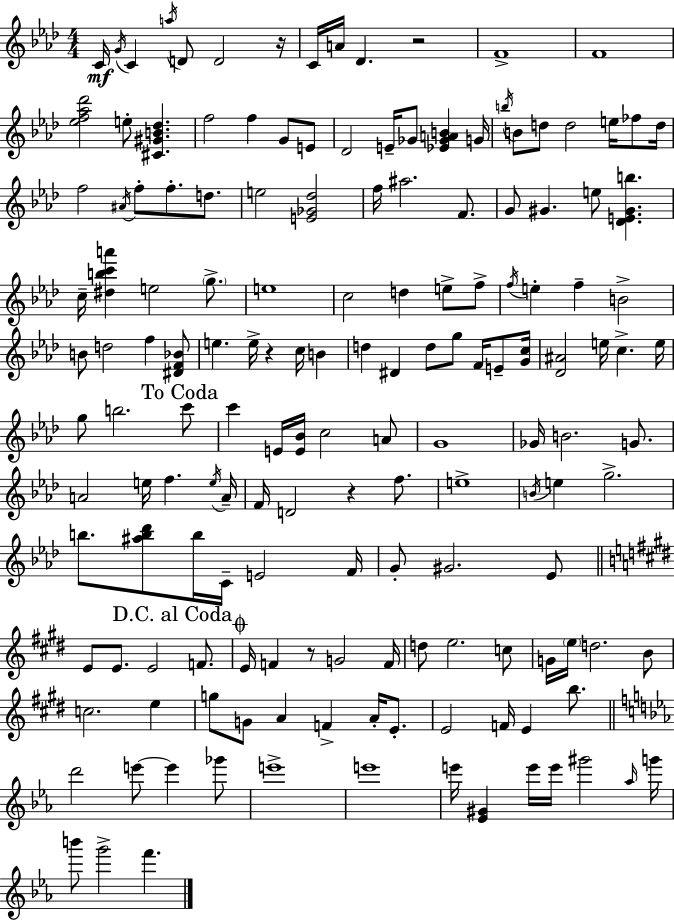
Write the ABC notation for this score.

X:1
T:
M:4/4
L:1/8
K:Fm
!mf!C/2 {/G/2} C2 {/=a/2} =D =D4 z/2 | C/2 =A/2 D3 z4 | !accent!F8 | F8 |
[efad']4 .=e [^C^G=Bd]3 | f4 f2 G =E | D4 !tenuto!=E/2 _G [_E_G=A=B]2 =G/2 | {/=b/2} =B =d =d4 =e/2 _f =d/2 |
f4 {/^A/2} .f .f3/2 =d3/2 | =e4 [=E_Gd]4 | f/2 ^a6 F3/2 | G ^G3 =e [D=E^G=b]3 |
!tenuto!c/2 [^d=bc'=a']2 =e4 !accent!g3/2 | =e8 | c4 =d2 !accent!=e !accent!f | {/f/2} .=e2 !tenuto!f2 !accent!=B4 |
=B =d4 f2 [^DF_B] | =e3 !accent!=e/2 z2 c/2 =B2 | =d2 ^D2 =d g F/2 !tenuto!=E [Gc]/2 | [D^A]4 =e/2 !accent!c3 =e/2 |
g =b6 c' "^To Coda"| c'2 =E/2 [=EB]/2 c4 =A | G8 | _G/2 =B6 =G3/2 |
=A4 =e/2 f3 {/=e/2} !tenuto!=A/2 | F/2 =D4 z2 f3/2 | !accent!=e8 | {/=B/2} =e2 !accent!g6 |
=b3/2 [^a=bd'] =b/2 !tenuto!C/2 =E4 F/2 | .G ^G6 E ||
K:E
E E3/2 E4 =F3/2 "^D.C. al Coda"| !coda!E/2 =F2 z =G4 =F/2 | =d e6 =c | =G/2 e/2 =d6 B |
=c6 e2 | =g =G A2 !accent!=F2 .A/2 .E3/2 | E4 =F/2 E2 b3/2 ||
K:Eb
d'4 =e'- =e'2 _g' | !accent!=e'8 | =e'8 | =e'/2 [_E^G]2 =e'/2 =e'/2 ^g'4 {a/2} =g'/2 |
=b' !accent!g'4 f'3 |]